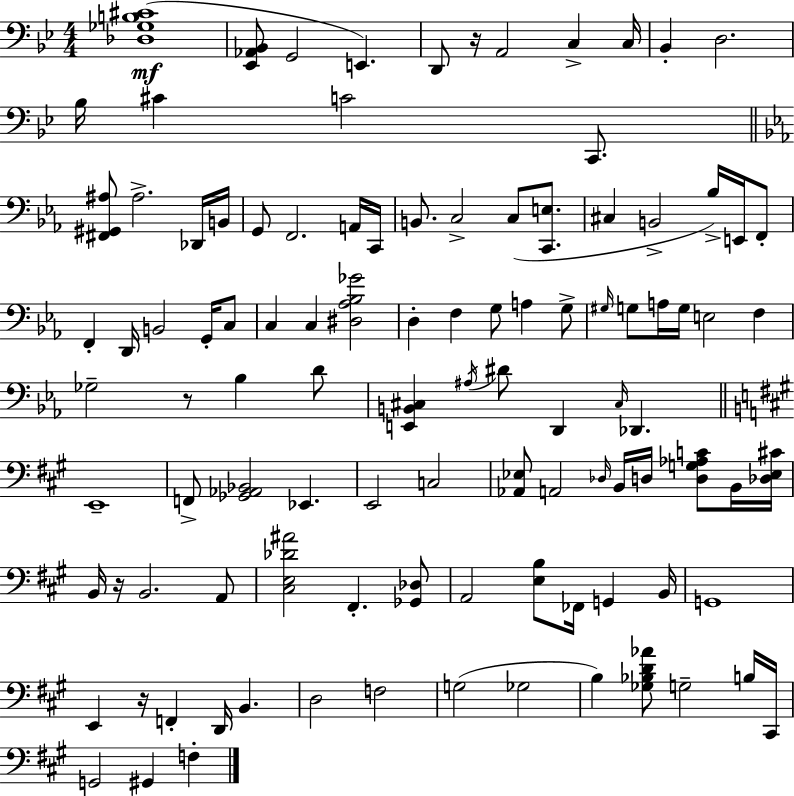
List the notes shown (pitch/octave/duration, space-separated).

[Db3,Gb3,B3,C#4]/w [Eb2,Ab2,Bb2]/e G2/h E2/q. D2/e R/s A2/h C3/q C3/s Bb2/q D3/h. Bb3/s C#4/q C4/h C2/e. [F#2,G#2,A#3]/e A#3/h. Db2/s B2/s G2/e F2/h. A2/s C2/s B2/e. C3/h C3/e [C2,E3]/e. C#3/q B2/h Bb3/s E2/s F2/e F2/q D2/s B2/h G2/s C3/e C3/q C3/q [D#3,Ab3,Bb3,Gb4]/h D3/q F3/q G3/e A3/q G3/e {G#3/s} G3/e A3/s G3/s E3/h F3/q Gb3/h R/e Bb3/q D4/e [E2,B2,C#3]/q {A#3/s} D#4/e D2/q {C#3/s} Db2/q. E2/w F2/e [Gb2,Ab2,Bb2]/h Eb2/q. E2/h C3/h [Ab2,Eb3]/e A2/h {Db3/s} B2/s D3/s [D3,G3,Ab3,C4]/e B2/s [Db3,Eb3,C#4]/s B2/s R/s B2/h. A2/e [C#3,E3,Db4,A#4]/h F#2/q. [Gb2,Db3]/e A2/h [E3,B3]/e Fb2/s G2/q B2/s G2/w E2/q R/s F2/q D2/s B2/q. D3/h F3/h G3/h Gb3/h B3/q [Gb3,Bb3,D4,Ab4]/e G3/h B3/s C#2/s G2/h G#2/q F3/q